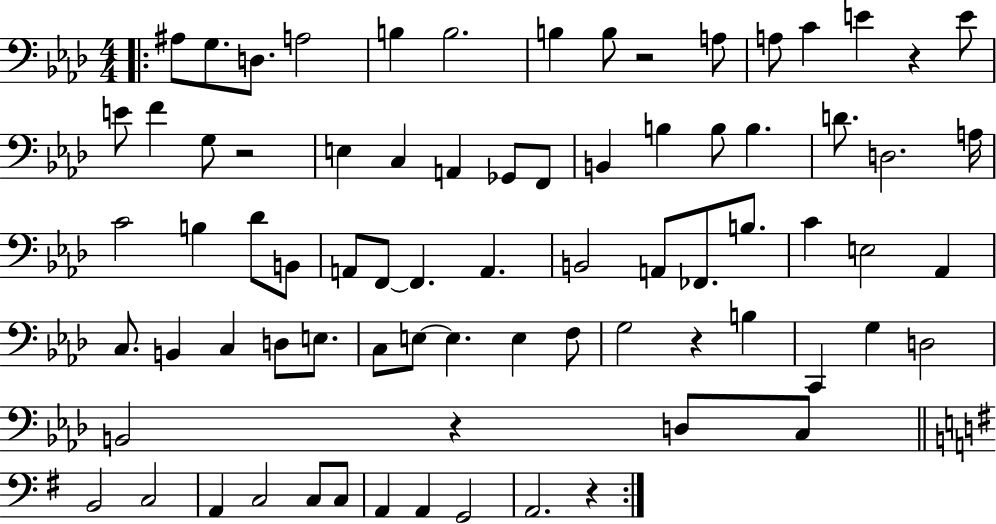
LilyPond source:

{
  \clef bass
  \numericTimeSignature
  \time 4/4
  \key aes \major
  \repeat volta 2 { \bar ".|:" ais8 g8. d8. a2 | b4 b2. | b4 b8 r2 a8 | a8 c'4 e'4 r4 e'8 | \break e'8 f'4 g8 r2 | e4 c4 a,4 ges,8 f,8 | b,4 b4 b8 b4. | d'8. d2. a16 | \break c'2 b4 des'8 b,8 | a,8 f,8~ f,4. a,4. | b,2 a,8 fes,8. b8. | c'4 e2 aes,4 | \break c8. b,4 c4 d8 e8. | c8 e8~ e4. e4 f8 | g2 r4 b4 | c,4 g4 d2 | \break b,2 r4 d8 c8 | \bar "||" \break \key g \major b,2 c2 | a,4 c2 c8 c8 | a,4 a,4 g,2 | a,2. r4 | \break }
}